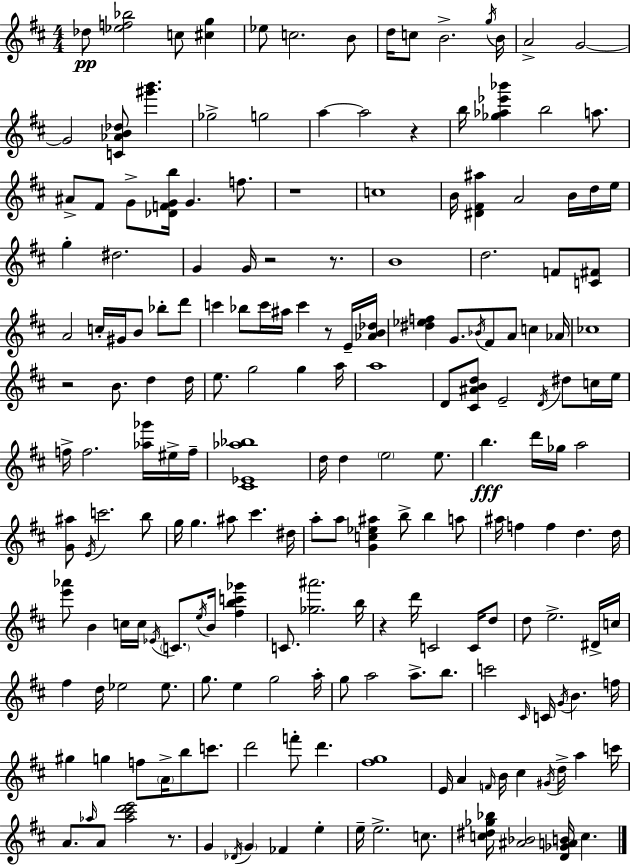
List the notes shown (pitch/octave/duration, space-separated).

Db5/e [Eb5,F5,Bb5]/h C5/e [C#5,G5]/q Eb5/e C5/h. B4/e D5/s C5/e B4/h. {G5/s} B4/s A4/h G4/h G4/h [C4,Ab4,B4,Db5]/e [G#6,B6]/q. Gb5/h G5/h A5/q A5/h R/q B5/s [Gb5,Ab5,Eb6,Bb6]/q B5/h A5/e. A#4/e F#4/e G4/e [Db4,F4,G4,B5]/s G4/q. F5/e. R/w C5/w B4/s [D#4,F#4,A#5]/q A4/h B4/s D5/s E5/s G5/q D#5/h. G4/q G4/s R/h R/e. B4/w D5/h. F4/e [C4,F#4]/e A4/h C5/s G#4/s B4/e Bb5/e D6/e C6/q Bb5/e C6/s A#5/s C6/q R/e E4/s [Ab4,B4,Db5]/s [D#5,Eb5,F5]/q G4/e. {Bb4/s} F#4/e A4/e C5/q Ab4/s Cb5/w R/h B4/e. D5/q D5/s E5/e. G5/h G5/q A5/s A5/w D4/e [C#4,A#4,B4,D5]/e E4/h {D4/s} D#5/e C5/s E5/s F5/s F5/h. [Ab5,Gb6]/s E#5/s F5/s [C#4,Eb4,Ab5,Bb5]/w D5/s D5/q E5/h E5/e. B5/q. D6/s Gb5/s A5/h [G4,A#5]/e {E4/s} C6/h. B5/e G5/s G5/q. A#5/e C#6/q. D#5/s A5/e A5/e [G4,C5,Eb5,A#5]/q B5/e B5/q A5/e A#5/s F5/q F5/q D5/q. D5/s [E6,Ab6]/e B4/q C5/s C5/s {Eb4/s} C4/e. {E5/s} B4/s [F#5,B5,C6,Gb6]/q C4/e. [Gb5,A#6]/h. B5/s R/q D6/s C4/h C4/s D5/e D5/e E5/h. D#4/s C5/s F#5/q D5/s Eb5/h Eb5/e. G5/e. E5/q G5/h A5/s G5/e A5/h A5/e. B5/e. C6/h {C#4/s} C4/s {G4/s} B4/q. F5/s G#5/q G5/q F5/e A4/s B5/e C6/e. D6/h F6/e D6/q. [F#5,G5]/w E4/s A4/q {F4/s} B4/s C#5/q {G#4/s} D5/s A5/q C6/s A4/e. {Ab5/s} A4/e [Ab5,C#6,D6,E6]/h R/e. G4/q {Db4/s} G4/q Fb4/q E5/q E5/s E5/h. C5/e. [C5,D#5,Gb5,Bb5]/s [A#4,Bb4]/h [D4,Gb4,A4,B4]/s C5/q.